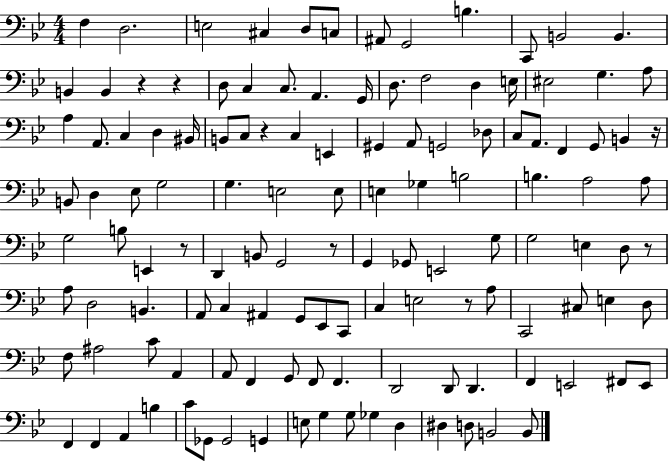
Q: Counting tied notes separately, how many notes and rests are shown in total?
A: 127